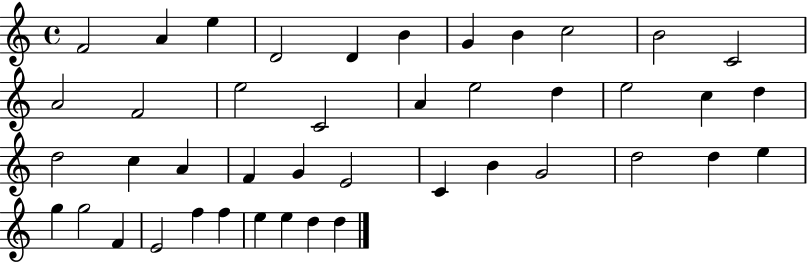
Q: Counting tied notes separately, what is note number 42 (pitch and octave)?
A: D5